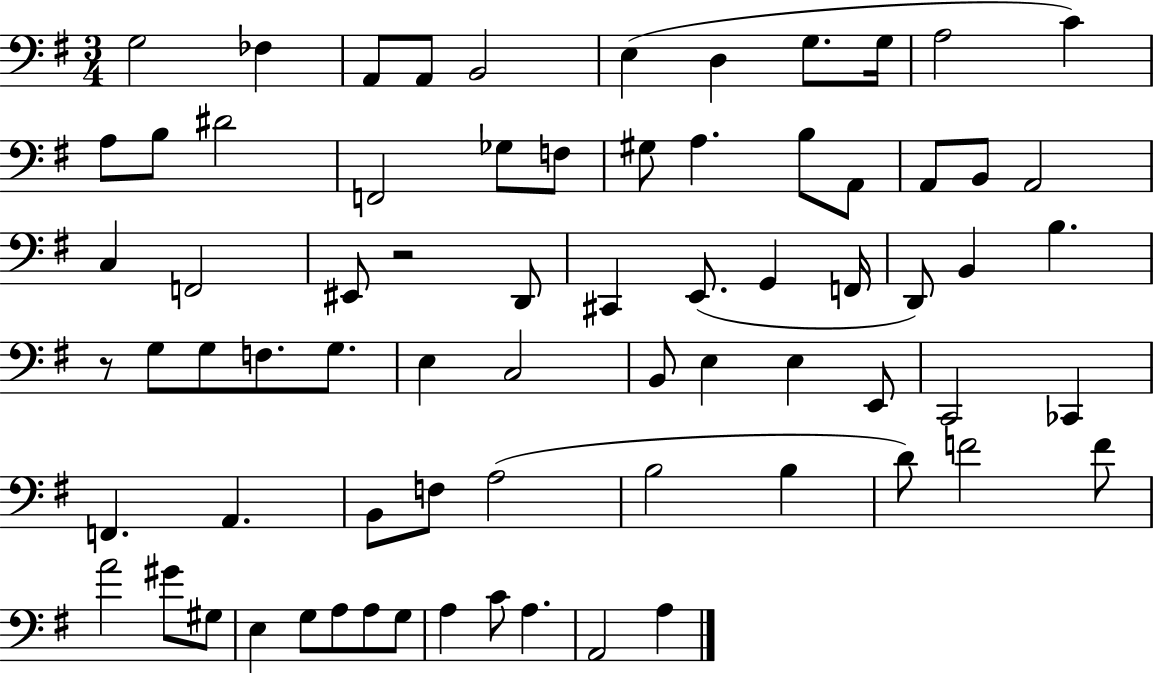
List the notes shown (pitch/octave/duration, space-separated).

G3/h Fb3/q A2/e A2/e B2/h E3/q D3/q G3/e. G3/s A3/h C4/q A3/e B3/e D#4/h F2/h Gb3/e F3/e G#3/e A3/q. B3/e A2/e A2/e B2/e A2/h C3/q F2/h E#2/e R/h D2/e C#2/q E2/e. G2/q F2/s D2/e B2/q B3/q. R/e G3/e G3/e F3/e. G3/e. E3/q C3/h B2/e E3/q E3/q E2/e C2/h Cb2/q F2/q. A2/q. B2/e F3/e A3/h B3/h B3/q D4/e F4/h F4/e A4/h G#4/e G#3/e E3/q G3/e A3/e A3/e G3/e A3/q C4/e A3/q. A2/h A3/q